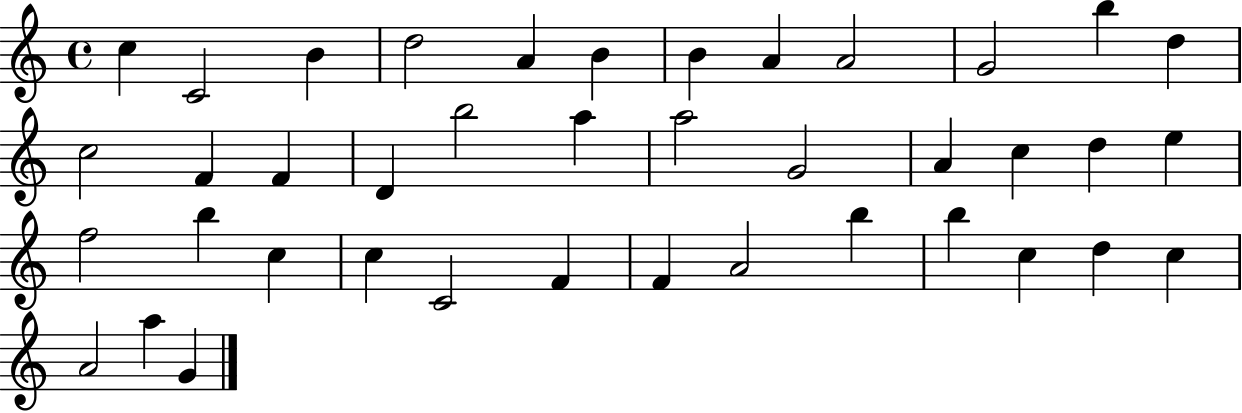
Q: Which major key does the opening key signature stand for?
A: C major